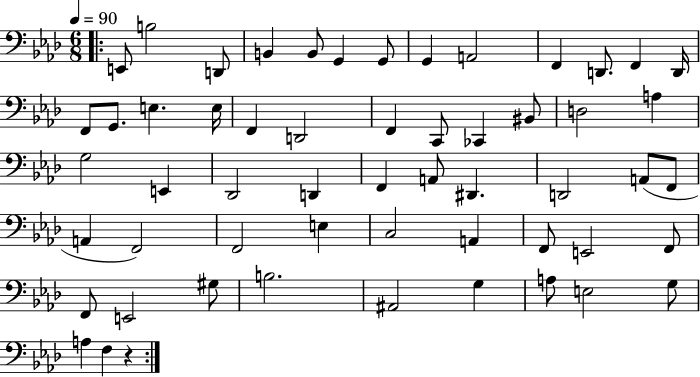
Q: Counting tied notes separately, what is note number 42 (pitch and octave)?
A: F2